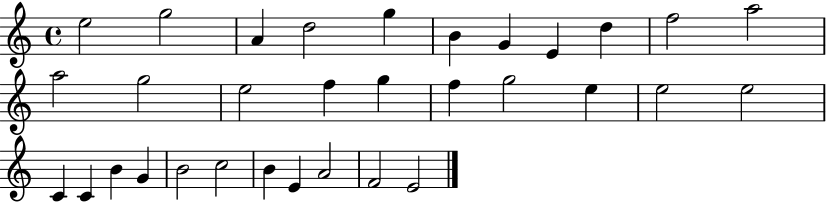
E5/h G5/h A4/q D5/h G5/q B4/q G4/q E4/q D5/q F5/h A5/h A5/h G5/h E5/h F5/q G5/q F5/q G5/h E5/q E5/h E5/h C4/q C4/q B4/q G4/q B4/h C5/h B4/q E4/q A4/h F4/h E4/h